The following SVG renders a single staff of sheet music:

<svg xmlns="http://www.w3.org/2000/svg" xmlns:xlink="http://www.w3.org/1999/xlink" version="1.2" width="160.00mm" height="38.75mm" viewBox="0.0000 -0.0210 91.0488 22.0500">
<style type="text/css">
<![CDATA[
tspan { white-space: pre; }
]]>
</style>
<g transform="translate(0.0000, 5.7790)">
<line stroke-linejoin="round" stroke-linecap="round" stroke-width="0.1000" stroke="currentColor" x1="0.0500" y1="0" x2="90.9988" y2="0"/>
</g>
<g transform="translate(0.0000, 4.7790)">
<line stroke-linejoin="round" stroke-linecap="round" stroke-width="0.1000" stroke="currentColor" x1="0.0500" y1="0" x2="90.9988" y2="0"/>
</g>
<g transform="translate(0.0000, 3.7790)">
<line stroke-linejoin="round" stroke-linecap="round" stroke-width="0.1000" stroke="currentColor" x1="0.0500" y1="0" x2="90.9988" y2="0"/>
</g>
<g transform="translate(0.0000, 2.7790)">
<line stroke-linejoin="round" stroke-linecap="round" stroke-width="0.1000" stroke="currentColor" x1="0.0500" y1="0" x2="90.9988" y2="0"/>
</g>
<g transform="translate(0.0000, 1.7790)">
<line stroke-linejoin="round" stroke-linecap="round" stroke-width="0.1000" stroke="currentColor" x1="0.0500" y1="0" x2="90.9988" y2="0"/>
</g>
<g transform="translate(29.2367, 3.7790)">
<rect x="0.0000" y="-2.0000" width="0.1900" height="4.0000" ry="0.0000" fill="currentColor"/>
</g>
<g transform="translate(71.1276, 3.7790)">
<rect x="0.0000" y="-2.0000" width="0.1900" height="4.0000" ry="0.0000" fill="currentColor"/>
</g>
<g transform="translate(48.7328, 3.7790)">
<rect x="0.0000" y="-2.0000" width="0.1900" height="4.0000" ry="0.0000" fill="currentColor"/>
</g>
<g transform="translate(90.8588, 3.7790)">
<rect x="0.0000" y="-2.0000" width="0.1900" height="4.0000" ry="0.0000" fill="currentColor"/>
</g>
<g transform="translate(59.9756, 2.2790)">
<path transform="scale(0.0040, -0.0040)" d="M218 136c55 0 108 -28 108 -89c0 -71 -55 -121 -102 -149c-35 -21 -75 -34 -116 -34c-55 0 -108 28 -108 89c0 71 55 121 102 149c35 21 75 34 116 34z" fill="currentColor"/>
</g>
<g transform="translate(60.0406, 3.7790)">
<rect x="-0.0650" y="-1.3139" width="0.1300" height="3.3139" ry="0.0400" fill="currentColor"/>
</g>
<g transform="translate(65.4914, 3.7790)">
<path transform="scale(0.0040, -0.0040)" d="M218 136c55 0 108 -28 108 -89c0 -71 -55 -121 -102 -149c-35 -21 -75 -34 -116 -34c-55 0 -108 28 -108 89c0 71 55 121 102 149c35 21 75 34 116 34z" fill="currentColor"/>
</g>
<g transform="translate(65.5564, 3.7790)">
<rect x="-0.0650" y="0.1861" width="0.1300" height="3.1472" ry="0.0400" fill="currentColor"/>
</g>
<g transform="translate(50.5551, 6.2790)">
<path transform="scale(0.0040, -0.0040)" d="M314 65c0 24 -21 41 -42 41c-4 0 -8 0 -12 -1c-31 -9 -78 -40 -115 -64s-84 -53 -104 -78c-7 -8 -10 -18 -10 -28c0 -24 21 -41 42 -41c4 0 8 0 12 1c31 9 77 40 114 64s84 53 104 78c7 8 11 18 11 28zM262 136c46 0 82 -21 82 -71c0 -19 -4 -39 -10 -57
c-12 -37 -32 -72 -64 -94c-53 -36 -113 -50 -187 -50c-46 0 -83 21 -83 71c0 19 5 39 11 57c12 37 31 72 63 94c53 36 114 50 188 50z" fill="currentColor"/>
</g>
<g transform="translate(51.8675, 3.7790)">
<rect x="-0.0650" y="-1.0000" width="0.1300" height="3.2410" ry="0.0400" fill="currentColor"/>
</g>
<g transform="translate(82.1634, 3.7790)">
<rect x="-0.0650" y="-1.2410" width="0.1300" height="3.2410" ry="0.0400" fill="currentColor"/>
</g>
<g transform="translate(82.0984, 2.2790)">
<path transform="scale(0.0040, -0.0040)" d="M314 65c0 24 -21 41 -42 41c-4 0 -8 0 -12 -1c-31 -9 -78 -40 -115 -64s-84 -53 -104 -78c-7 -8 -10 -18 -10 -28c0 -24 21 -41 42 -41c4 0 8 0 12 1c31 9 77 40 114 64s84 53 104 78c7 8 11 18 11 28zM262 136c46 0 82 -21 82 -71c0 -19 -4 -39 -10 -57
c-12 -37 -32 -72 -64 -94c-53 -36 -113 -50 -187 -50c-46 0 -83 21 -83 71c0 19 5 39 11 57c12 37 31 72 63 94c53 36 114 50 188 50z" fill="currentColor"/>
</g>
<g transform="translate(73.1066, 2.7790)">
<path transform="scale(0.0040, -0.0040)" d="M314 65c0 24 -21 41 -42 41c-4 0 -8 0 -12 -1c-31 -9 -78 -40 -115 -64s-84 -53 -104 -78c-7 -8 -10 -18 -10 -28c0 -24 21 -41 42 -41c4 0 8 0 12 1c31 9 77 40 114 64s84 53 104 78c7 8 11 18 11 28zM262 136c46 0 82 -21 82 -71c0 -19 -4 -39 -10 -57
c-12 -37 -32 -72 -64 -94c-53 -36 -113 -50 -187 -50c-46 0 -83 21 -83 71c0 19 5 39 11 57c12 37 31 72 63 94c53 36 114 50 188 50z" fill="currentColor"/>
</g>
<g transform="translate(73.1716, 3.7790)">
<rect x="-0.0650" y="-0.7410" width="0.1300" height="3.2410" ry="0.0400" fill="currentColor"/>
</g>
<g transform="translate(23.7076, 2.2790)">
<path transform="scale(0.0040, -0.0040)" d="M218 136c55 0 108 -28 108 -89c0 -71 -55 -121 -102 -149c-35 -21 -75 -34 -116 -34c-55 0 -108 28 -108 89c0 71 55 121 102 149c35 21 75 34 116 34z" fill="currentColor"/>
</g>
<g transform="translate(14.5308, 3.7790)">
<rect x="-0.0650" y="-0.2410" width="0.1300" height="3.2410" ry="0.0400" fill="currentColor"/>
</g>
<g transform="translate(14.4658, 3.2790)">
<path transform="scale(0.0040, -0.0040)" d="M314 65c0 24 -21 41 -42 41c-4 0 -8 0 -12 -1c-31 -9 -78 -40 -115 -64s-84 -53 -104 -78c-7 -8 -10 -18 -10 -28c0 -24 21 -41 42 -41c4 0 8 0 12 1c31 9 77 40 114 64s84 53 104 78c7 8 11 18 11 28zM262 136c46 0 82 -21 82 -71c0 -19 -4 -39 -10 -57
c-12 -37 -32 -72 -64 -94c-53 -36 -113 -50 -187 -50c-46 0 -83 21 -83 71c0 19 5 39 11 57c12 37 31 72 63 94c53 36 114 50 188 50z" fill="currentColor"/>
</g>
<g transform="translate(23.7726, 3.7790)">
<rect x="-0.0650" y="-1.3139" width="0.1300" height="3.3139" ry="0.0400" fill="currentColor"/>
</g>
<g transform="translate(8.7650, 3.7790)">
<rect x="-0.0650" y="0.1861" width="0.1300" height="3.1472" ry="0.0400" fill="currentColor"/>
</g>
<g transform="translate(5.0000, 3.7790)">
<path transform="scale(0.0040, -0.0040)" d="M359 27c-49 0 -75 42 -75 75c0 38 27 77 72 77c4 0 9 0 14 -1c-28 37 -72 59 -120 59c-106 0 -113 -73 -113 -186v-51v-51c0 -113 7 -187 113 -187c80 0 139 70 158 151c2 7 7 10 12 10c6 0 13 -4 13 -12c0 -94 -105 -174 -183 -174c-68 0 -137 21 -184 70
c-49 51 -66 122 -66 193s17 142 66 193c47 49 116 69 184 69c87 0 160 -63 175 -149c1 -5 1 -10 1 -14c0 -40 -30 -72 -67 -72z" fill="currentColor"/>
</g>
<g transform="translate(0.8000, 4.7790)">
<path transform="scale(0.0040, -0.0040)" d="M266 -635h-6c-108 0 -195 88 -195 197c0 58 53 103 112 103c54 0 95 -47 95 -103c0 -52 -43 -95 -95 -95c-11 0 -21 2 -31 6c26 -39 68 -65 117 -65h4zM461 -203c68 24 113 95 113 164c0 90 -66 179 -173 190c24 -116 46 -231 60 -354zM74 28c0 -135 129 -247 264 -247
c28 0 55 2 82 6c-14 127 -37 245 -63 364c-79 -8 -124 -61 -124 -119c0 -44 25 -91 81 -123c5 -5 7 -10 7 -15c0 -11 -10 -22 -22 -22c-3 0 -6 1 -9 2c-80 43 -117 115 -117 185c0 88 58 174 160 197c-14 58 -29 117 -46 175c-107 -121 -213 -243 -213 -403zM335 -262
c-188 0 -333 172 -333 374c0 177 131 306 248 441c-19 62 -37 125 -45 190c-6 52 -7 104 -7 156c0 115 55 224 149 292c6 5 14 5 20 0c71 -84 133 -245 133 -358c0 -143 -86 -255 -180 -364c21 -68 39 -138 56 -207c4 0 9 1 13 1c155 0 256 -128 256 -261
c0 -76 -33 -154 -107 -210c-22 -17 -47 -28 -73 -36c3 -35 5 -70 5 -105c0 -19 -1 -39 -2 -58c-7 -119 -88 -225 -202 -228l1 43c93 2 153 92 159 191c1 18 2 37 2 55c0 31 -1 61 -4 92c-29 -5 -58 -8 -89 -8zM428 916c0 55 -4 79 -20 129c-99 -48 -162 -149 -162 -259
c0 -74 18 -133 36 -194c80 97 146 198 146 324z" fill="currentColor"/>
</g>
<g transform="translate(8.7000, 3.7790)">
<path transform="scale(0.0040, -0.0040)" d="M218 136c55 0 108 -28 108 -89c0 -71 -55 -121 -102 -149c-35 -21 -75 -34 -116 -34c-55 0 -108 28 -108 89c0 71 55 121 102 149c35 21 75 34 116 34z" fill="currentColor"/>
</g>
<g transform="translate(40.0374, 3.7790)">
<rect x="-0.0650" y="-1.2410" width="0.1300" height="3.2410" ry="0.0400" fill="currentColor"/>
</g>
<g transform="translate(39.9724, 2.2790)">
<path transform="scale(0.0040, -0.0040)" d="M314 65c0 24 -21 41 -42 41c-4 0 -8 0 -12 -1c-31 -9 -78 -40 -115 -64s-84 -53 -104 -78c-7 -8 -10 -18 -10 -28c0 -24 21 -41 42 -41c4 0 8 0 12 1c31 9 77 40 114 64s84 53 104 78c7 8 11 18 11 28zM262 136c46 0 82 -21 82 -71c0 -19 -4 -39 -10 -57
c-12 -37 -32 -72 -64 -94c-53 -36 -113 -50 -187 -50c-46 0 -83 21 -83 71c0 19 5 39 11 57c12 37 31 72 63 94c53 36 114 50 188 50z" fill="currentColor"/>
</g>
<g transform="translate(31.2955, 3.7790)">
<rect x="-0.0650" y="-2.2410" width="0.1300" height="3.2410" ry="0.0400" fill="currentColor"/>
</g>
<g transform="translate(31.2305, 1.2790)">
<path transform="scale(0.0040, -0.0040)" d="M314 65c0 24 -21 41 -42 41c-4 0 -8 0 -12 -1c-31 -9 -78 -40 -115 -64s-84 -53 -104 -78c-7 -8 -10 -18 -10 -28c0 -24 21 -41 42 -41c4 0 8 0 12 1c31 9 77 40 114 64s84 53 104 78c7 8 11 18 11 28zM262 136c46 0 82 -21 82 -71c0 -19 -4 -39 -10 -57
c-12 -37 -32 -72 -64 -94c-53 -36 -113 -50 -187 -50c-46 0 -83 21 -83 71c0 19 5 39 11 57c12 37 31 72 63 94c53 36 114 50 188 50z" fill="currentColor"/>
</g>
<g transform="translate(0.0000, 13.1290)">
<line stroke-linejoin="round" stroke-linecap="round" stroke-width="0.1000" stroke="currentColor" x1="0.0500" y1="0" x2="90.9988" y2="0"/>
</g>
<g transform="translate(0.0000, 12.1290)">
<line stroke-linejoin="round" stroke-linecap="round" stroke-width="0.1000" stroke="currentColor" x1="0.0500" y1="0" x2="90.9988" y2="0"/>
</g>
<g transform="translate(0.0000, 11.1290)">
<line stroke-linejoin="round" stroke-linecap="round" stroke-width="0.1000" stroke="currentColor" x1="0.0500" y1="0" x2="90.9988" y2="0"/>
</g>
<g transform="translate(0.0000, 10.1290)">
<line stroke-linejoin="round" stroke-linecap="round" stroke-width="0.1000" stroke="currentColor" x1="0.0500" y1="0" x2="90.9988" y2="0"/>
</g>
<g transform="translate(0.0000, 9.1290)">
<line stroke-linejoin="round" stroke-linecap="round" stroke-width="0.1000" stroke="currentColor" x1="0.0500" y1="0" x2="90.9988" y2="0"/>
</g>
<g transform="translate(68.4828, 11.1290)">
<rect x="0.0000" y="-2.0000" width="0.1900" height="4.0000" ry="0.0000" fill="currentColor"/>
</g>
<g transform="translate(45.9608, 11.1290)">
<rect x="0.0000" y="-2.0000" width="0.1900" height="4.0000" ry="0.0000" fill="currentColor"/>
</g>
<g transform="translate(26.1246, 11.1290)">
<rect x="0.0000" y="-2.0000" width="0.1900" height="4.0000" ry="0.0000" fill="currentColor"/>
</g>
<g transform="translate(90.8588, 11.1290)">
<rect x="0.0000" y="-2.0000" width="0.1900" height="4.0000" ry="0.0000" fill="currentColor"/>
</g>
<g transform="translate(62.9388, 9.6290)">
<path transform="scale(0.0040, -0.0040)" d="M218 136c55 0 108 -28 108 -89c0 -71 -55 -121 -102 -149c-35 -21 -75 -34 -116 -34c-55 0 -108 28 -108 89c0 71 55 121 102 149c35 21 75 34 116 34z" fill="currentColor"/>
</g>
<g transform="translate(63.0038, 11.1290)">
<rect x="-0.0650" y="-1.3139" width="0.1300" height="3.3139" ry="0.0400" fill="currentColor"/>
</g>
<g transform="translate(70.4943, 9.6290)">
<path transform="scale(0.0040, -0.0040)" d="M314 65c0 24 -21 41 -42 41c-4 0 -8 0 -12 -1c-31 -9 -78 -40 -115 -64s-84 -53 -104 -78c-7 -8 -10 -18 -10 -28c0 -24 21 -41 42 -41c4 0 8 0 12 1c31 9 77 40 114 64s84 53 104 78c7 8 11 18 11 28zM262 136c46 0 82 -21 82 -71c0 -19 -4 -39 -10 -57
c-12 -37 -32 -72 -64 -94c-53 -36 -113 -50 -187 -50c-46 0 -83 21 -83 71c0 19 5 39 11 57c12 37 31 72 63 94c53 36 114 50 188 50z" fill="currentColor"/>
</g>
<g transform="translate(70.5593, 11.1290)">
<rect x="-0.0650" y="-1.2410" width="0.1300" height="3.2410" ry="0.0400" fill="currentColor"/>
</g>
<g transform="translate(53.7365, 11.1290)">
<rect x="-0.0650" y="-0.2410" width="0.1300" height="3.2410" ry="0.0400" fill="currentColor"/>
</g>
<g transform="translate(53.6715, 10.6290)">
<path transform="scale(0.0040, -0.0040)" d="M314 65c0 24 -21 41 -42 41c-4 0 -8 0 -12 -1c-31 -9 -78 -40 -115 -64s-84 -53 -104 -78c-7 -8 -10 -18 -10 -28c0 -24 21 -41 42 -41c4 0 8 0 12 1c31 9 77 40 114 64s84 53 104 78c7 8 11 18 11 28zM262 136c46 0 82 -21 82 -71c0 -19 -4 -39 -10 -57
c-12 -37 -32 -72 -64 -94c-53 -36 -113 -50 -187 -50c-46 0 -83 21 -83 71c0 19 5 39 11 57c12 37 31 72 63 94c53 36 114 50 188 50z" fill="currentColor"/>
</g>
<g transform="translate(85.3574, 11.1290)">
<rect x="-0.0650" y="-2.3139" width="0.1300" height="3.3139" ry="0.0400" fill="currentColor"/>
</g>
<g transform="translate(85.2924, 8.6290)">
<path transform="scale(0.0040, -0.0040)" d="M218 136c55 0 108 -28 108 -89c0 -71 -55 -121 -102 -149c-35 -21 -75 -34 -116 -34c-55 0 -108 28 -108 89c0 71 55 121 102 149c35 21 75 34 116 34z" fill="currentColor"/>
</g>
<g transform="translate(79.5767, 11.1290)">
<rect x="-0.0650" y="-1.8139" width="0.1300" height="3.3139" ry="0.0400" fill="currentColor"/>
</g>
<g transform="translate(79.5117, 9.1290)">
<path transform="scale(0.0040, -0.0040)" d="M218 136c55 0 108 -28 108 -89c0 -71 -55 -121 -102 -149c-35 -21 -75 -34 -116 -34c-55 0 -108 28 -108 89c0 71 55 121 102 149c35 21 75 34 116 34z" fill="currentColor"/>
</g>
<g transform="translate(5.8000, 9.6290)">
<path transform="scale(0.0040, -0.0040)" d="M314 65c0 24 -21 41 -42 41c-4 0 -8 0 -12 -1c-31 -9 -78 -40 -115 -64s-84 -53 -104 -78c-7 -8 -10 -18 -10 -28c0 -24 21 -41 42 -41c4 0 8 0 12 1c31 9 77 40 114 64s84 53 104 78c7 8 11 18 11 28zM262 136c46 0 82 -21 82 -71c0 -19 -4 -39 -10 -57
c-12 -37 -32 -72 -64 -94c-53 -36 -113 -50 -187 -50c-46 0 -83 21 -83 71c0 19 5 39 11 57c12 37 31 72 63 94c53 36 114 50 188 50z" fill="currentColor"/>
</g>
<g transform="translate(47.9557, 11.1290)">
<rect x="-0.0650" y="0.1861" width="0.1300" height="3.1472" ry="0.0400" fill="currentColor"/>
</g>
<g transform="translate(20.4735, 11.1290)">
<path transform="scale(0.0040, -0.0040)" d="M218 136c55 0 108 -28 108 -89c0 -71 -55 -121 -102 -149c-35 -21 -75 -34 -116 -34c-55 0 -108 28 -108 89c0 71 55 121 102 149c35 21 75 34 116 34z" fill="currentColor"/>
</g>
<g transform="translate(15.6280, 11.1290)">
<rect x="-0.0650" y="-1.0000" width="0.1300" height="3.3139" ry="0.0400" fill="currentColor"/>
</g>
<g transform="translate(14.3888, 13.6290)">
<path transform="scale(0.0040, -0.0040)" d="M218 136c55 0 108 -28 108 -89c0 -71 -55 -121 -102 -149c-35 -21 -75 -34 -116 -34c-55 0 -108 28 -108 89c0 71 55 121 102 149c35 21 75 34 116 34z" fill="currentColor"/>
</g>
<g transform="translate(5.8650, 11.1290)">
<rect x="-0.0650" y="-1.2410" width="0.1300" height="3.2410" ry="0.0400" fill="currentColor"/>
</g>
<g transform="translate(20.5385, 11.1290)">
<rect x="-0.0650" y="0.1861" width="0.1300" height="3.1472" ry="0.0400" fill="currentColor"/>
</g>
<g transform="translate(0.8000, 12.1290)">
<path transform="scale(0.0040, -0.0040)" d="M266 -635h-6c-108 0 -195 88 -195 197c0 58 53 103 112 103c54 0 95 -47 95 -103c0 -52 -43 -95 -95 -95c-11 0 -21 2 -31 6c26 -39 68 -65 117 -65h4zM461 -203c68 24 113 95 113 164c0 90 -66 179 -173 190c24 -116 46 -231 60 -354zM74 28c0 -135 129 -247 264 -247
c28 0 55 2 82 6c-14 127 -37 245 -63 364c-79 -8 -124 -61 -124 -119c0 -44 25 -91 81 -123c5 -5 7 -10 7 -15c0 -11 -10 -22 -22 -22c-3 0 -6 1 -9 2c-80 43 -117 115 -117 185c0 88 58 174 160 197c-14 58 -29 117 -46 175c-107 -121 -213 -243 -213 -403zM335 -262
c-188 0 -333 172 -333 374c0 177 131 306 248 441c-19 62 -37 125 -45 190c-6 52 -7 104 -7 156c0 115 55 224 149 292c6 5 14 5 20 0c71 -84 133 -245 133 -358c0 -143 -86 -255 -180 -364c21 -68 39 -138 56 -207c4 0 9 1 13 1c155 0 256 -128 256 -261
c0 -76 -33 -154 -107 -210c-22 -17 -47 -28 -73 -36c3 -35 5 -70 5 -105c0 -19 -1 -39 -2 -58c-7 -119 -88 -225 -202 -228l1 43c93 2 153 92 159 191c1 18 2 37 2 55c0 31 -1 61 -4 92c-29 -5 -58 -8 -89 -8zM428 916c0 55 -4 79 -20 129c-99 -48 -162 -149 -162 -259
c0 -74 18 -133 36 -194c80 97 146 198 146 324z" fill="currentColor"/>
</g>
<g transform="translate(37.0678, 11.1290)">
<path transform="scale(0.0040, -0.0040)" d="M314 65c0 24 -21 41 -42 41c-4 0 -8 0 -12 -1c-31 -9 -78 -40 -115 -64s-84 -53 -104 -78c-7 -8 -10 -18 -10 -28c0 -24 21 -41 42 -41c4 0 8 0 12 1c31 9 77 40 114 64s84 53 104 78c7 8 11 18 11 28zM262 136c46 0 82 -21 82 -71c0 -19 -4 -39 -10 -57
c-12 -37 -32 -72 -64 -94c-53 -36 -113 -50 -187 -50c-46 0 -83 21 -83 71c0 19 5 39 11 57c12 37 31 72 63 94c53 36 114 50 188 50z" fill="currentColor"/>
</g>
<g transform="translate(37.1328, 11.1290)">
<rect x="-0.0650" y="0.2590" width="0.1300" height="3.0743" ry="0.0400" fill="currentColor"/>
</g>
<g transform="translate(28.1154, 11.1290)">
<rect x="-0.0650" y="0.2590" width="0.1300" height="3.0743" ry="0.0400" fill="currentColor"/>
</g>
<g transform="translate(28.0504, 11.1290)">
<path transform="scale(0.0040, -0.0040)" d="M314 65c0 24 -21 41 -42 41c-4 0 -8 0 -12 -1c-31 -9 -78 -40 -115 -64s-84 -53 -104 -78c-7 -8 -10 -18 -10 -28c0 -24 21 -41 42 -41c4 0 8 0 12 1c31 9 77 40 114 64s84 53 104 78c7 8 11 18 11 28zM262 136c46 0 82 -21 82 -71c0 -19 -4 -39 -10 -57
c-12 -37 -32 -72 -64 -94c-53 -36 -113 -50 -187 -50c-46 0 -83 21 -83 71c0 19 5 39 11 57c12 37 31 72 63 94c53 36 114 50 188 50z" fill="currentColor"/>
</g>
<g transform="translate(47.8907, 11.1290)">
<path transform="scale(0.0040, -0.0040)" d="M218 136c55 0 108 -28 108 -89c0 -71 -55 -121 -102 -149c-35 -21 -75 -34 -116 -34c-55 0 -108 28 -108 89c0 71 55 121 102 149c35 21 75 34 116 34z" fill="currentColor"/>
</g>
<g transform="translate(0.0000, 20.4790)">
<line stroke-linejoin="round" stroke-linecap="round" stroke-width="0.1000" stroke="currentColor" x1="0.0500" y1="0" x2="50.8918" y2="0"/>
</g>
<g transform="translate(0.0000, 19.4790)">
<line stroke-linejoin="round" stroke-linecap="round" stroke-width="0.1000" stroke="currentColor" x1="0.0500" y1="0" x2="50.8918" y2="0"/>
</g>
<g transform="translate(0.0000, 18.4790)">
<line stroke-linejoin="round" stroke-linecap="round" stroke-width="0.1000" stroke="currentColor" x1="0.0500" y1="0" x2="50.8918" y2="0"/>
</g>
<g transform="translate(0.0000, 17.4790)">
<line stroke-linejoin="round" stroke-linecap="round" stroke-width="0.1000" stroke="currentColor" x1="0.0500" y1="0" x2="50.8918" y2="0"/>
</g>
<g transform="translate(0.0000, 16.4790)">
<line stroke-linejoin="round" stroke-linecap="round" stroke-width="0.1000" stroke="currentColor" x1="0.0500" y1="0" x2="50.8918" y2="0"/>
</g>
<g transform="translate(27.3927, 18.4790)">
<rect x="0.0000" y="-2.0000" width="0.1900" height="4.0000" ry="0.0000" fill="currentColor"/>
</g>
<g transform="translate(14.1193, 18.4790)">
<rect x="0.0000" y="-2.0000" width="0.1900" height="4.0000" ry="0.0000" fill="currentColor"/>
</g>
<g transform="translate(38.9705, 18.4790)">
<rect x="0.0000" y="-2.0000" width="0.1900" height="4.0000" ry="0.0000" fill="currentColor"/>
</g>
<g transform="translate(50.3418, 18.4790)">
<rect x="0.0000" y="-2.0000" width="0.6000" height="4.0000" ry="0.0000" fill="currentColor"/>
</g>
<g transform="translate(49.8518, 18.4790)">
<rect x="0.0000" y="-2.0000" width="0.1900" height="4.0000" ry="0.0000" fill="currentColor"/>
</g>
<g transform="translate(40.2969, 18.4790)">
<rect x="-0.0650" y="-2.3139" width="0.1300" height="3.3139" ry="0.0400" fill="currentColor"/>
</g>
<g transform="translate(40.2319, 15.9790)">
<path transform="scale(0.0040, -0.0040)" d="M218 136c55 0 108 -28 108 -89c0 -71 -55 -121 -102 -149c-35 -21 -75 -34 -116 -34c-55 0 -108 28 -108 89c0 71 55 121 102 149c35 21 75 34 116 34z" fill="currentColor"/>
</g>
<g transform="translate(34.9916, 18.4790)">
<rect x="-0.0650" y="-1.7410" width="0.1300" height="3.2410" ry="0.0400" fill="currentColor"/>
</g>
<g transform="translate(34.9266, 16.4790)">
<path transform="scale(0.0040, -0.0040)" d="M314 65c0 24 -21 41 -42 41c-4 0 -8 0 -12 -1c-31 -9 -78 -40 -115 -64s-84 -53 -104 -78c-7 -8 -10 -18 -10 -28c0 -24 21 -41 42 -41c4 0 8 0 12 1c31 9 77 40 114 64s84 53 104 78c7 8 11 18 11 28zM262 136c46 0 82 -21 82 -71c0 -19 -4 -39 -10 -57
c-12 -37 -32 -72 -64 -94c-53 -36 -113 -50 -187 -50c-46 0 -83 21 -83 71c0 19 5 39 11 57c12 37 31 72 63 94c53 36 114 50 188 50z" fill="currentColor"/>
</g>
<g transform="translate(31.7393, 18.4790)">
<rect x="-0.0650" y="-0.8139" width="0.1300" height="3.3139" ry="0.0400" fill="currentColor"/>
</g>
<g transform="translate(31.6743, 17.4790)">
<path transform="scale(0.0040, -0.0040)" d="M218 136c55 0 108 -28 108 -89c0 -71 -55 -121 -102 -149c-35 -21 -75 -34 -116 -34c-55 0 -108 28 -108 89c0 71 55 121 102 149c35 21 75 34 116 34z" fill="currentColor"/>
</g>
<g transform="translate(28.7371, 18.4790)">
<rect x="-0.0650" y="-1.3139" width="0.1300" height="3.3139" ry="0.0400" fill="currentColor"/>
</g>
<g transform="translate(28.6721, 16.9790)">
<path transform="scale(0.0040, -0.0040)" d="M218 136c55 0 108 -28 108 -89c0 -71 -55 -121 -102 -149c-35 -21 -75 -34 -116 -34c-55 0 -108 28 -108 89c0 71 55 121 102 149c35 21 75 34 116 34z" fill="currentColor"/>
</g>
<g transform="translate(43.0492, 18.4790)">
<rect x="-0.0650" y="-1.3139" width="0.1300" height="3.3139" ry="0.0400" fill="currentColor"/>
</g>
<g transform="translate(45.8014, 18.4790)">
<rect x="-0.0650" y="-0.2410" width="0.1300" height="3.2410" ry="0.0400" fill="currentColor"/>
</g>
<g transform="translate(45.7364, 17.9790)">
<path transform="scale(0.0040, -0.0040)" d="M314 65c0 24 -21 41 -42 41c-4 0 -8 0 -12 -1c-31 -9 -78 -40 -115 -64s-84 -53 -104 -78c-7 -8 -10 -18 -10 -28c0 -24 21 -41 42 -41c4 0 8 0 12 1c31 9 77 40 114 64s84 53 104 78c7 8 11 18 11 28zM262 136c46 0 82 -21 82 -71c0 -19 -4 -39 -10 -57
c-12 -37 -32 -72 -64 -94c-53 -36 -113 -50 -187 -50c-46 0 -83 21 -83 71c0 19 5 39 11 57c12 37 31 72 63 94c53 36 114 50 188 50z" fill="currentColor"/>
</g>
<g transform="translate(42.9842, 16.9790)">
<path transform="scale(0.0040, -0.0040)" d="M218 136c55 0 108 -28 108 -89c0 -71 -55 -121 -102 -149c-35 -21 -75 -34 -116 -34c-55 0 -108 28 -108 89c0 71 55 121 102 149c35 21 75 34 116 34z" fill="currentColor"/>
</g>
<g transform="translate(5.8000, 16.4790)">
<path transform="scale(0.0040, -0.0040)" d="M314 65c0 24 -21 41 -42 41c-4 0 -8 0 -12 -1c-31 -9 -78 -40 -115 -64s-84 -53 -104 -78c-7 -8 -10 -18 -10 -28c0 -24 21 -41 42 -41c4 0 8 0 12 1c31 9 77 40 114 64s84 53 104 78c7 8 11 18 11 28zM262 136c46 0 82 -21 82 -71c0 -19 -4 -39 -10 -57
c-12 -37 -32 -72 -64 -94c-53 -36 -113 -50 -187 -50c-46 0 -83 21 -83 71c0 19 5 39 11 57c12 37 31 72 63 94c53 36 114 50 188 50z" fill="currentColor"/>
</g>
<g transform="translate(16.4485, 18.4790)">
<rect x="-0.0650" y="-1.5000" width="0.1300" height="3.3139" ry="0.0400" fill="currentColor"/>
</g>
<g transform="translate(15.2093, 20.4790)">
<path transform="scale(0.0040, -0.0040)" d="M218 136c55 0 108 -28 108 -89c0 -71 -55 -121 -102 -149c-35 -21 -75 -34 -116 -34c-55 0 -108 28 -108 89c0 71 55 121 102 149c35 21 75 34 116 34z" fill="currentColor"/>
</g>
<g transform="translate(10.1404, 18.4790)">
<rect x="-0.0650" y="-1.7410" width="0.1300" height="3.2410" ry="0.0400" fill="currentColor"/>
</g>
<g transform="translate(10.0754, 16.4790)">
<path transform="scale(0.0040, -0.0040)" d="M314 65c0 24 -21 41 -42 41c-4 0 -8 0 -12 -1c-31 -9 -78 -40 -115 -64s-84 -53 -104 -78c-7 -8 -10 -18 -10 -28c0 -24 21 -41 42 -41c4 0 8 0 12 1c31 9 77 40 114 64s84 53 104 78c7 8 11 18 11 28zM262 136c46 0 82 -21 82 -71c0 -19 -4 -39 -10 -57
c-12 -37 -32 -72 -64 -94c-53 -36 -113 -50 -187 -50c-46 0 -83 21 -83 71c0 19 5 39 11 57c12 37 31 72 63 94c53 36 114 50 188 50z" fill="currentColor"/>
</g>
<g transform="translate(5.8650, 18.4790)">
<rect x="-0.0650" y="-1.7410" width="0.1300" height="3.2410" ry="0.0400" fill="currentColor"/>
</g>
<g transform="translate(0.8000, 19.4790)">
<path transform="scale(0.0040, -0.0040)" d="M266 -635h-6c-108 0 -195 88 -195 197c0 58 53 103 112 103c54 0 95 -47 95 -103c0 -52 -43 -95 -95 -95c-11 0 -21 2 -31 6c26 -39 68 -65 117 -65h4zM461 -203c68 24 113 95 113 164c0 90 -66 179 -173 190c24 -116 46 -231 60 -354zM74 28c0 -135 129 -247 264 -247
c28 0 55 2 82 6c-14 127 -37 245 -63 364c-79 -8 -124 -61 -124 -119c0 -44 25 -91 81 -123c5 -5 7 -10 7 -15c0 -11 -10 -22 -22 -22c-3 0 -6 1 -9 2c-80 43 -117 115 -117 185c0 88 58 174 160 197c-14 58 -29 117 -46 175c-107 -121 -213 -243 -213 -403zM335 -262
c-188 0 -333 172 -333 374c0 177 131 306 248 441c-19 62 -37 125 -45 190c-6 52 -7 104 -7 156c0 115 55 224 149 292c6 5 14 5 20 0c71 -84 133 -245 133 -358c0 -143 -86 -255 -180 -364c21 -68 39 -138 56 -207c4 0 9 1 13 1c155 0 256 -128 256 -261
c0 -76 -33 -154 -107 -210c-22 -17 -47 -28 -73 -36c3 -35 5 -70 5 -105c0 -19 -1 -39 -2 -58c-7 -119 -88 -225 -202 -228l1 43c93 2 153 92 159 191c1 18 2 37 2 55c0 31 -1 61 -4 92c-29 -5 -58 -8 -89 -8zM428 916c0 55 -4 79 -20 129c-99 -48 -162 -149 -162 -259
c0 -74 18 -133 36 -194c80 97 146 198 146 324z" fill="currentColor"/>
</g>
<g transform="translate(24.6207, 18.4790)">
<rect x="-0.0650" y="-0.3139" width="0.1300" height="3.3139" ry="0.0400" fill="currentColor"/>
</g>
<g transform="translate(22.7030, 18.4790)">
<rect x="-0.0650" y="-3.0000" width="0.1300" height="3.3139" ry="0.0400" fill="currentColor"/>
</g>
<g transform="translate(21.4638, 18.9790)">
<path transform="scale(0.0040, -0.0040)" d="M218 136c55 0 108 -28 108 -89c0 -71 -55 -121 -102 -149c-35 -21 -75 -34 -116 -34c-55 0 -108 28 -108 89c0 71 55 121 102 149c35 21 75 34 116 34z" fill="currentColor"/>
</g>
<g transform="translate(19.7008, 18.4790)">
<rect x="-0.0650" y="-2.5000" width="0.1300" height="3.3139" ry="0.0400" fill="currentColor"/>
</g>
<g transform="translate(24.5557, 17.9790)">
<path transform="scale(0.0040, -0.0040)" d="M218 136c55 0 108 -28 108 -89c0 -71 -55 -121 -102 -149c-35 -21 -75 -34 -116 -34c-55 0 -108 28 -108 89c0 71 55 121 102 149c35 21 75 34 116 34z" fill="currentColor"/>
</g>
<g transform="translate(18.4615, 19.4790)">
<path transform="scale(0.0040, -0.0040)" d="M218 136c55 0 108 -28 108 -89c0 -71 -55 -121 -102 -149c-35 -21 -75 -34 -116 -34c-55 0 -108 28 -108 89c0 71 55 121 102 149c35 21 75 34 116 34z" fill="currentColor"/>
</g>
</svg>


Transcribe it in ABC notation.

X:1
T:
M:C
L:1/8
K:C
B2 c4 e2 | g4 e4 | D4 e2 B2 | d4 e4 |
e4 D2 B2 | B4 B4 | B2 c4 e2 | e4 f2 g2 |
f4 f4 | E2 G2 A2 c2 | e2 d2 f4 | g2 e2 c4 |]